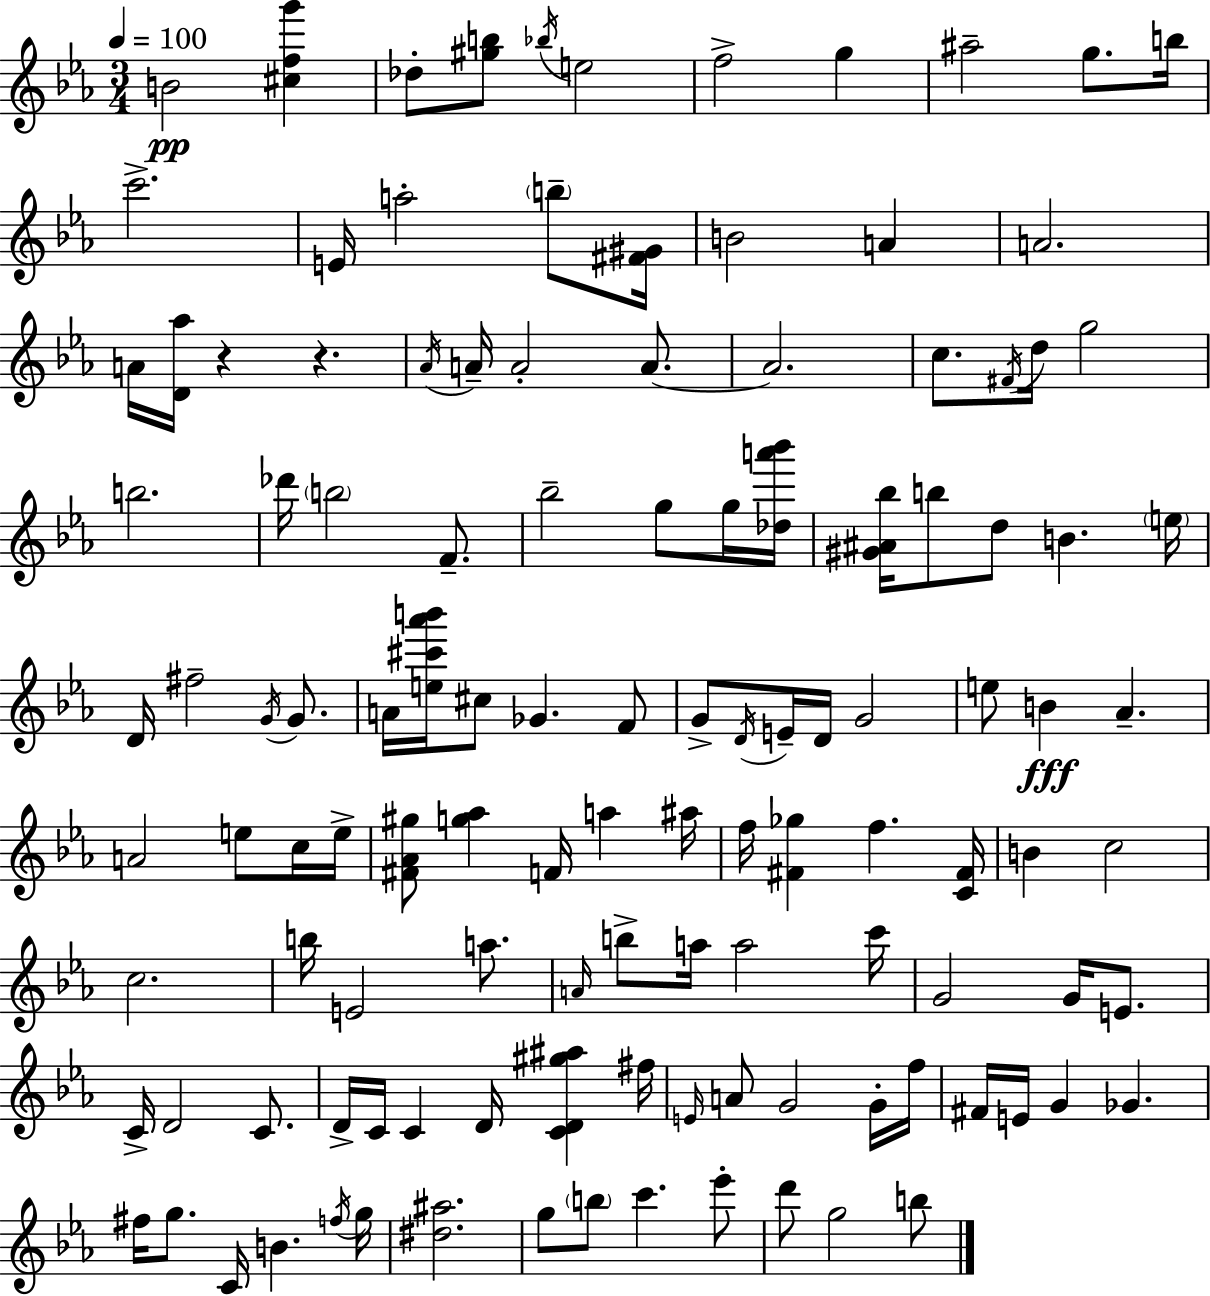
B4/h [C#5,F5,G6]/q Db5/e [G#5,B5]/e {Bb5/s} E5/h F5/h G5/q A#5/h G5/e. B5/s C6/h. E4/s A5/h B5/e [F#4,G#4]/s B4/h A4/q A4/h. A4/s [D4,Ab5]/s R/q R/q. {Ab4/s} A4/s A4/h A4/e. A4/h. C5/e. {F#4/s} D5/s G5/h B5/h. Db6/s B5/h F4/e. Bb5/h G5/e G5/s [Db5,A6,Bb6]/s [G#4,A#4,Bb5]/s B5/e D5/e B4/q. E5/s D4/s F#5/h {G4/s} G4/e. A4/s [E5,C#6,Ab6,B6]/s C#5/e Gb4/q. F4/e G4/e {D4/s} E4/s D4/s G4/h E5/e B4/q Ab4/q. A4/h E5/e C5/s E5/s [F#4,Ab4,G#5]/e [G5,Ab5]/q F4/s A5/q A#5/s F5/s [F#4,Gb5]/q F5/q. [C4,F#4]/s B4/q C5/h C5/h. B5/s E4/h A5/e. {A4/s} B5/e A5/s A5/h C6/s G4/h G4/s E4/e. C4/s D4/h C4/e. D4/s C4/s C4/q D4/s [C4,D4,G#5,A#5]/q F#5/s {E4/s} A4/e G4/h G4/s F5/s F#4/s E4/s G4/q Gb4/q. F#5/s G5/e. C4/s B4/q. {F5/s} G5/s [D#5,A#5]/h. G5/e B5/e C6/q. Eb6/e D6/e G5/h B5/e